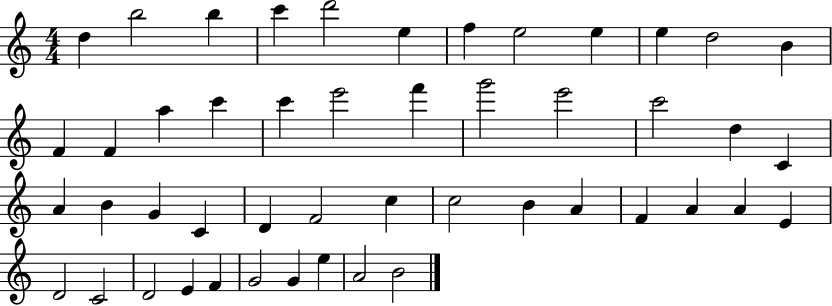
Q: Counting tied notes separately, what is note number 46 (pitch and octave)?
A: E5